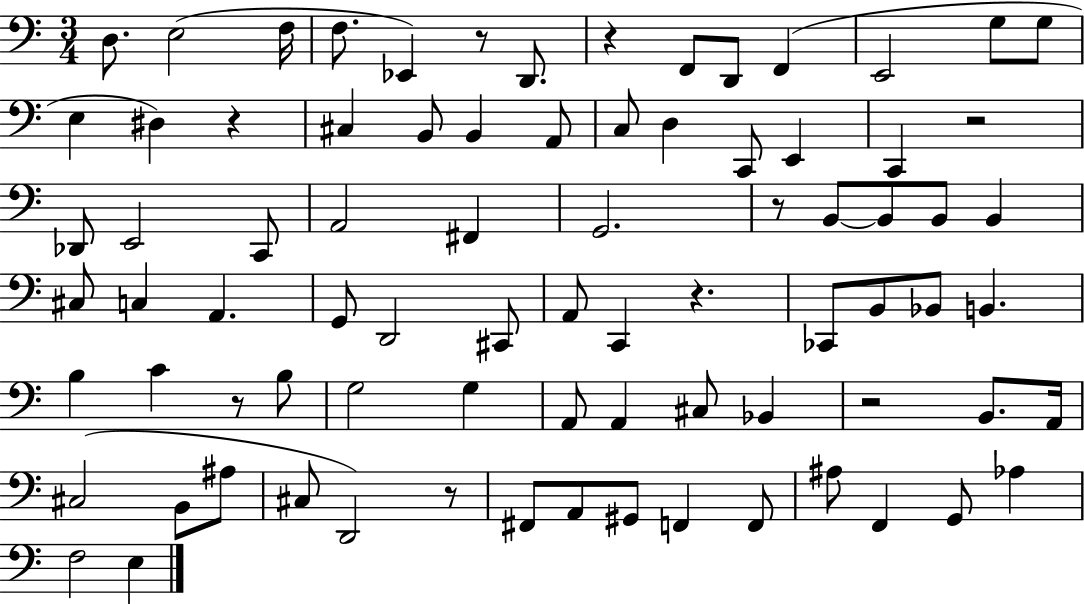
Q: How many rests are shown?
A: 9